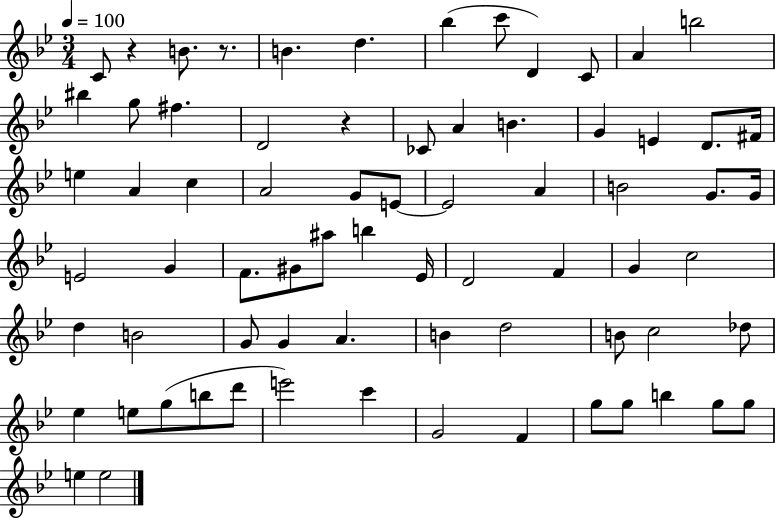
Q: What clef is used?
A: treble